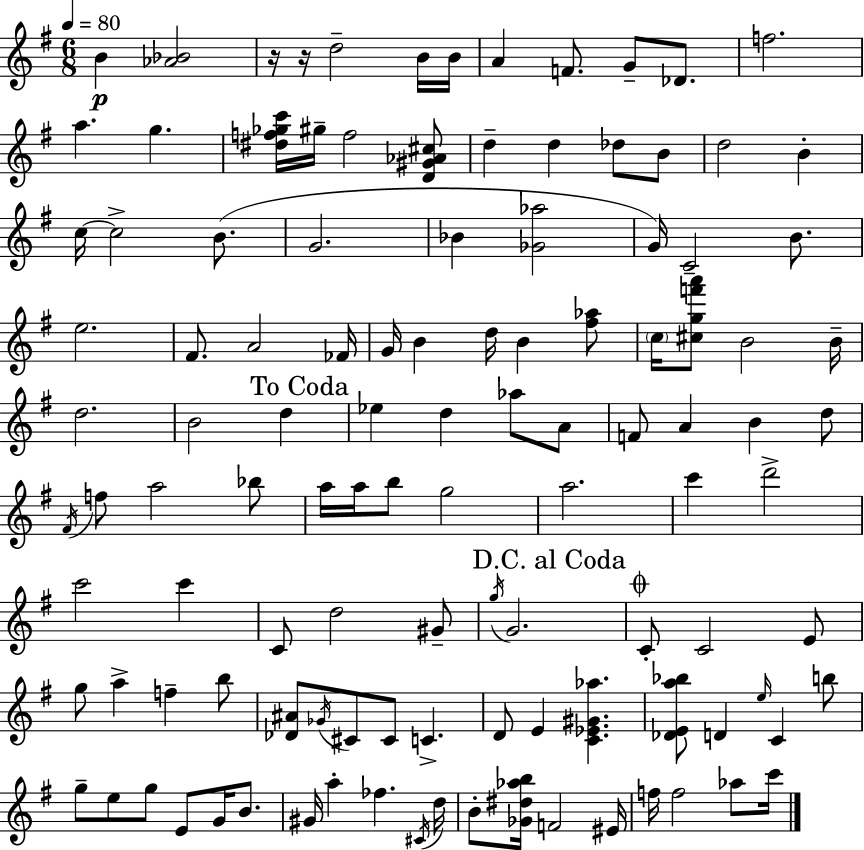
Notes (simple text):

B4/q [Ab4,Bb4]/h R/s R/s D5/h B4/s B4/s A4/q F4/e. G4/e Db4/e. F5/h. A5/q. G5/q. [D#5,F5,Gb5,C6]/s G#5/s F5/h [D4,G#4,Ab4,C#5]/e D5/q D5/q Db5/e B4/e D5/h B4/q C5/s C5/h B4/e. G4/h. Bb4/q [Gb4,Ab5]/h G4/s C4/h B4/e. E5/h. F#4/e. A4/h Fb4/s G4/s B4/q D5/s B4/q [F#5,Ab5]/e C5/s [C#5,G5,F6,A6]/e B4/h B4/s D5/h. B4/h D5/q Eb5/q D5/q Ab5/e A4/e F4/e A4/q B4/q D5/e {F#4/s} F5/e A5/h Bb5/e A5/s A5/s B5/e G5/h A5/h. C6/q D6/h C6/h C6/q C4/e D5/h G#4/e {G5/s} G4/h. C4/e C4/h E4/e G5/e A5/q F5/q B5/e [Db4,A#4]/e {Gb4/s} C#4/e C#4/e C4/q. D4/e E4/q [C4,Eb4,G#4,Ab5]/q. [Db4,E4,A5,Bb5]/e D4/q {E5/s} C4/q B5/e G5/e E5/e G5/e E4/e G4/s B4/e. G#4/s A5/q Fb5/q. {C#4/s} D5/s B4/e [Gb4,D#5,Ab5,B5]/s F4/h E#4/s F5/s F5/h Ab5/e C6/s